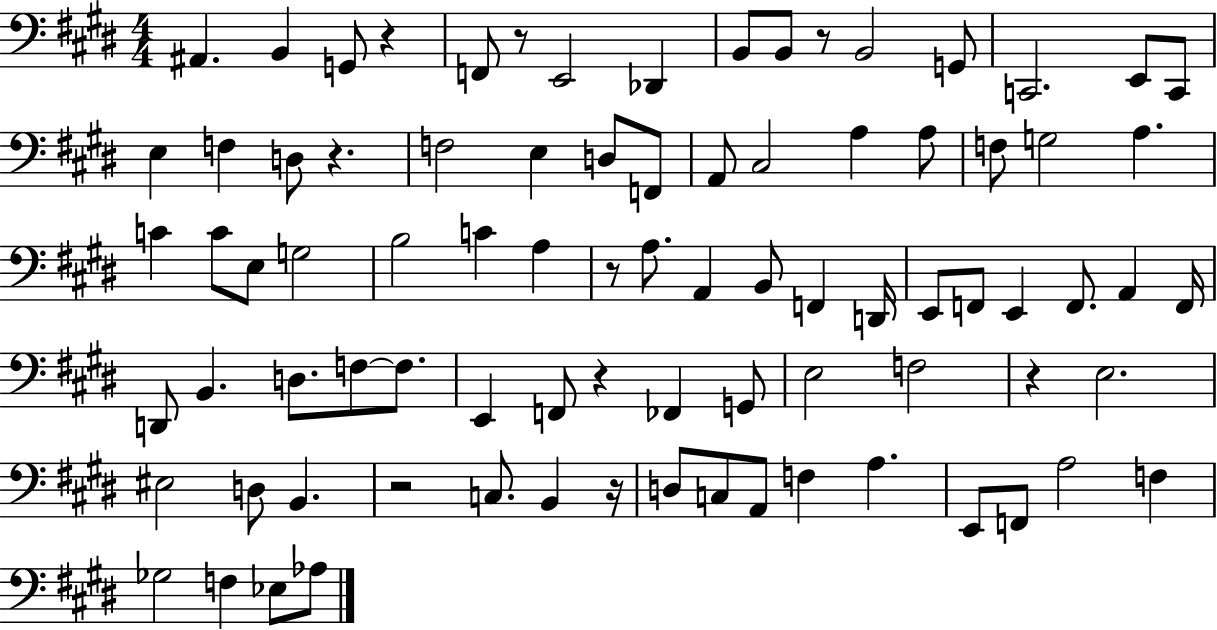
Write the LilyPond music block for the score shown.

{
  \clef bass
  \numericTimeSignature
  \time 4/4
  \key e \major
  ais,4. b,4 g,8 r4 | f,8 r8 e,2 des,4 | b,8 b,8 r8 b,2 g,8 | c,2. e,8 c,8 | \break e4 f4 d8 r4. | f2 e4 d8 f,8 | a,8 cis2 a4 a8 | f8 g2 a4. | \break c'4 c'8 e8 g2 | b2 c'4 a4 | r8 a8. a,4 b,8 f,4 d,16 | e,8 f,8 e,4 f,8. a,4 f,16 | \break d,8 b,4. d8. f8~ f8. | e,4 f,8 r4 fes,4 g,8 | e2 f2 | r4 e2. | \break eis2 d8 b,4. | r2 c8. b,4 r16 | d8 c8 a,8 f4 a4. | e,8 f,8 a2 f4 | \break ges2 f4 ees8 aes8 | \bar "|."
}